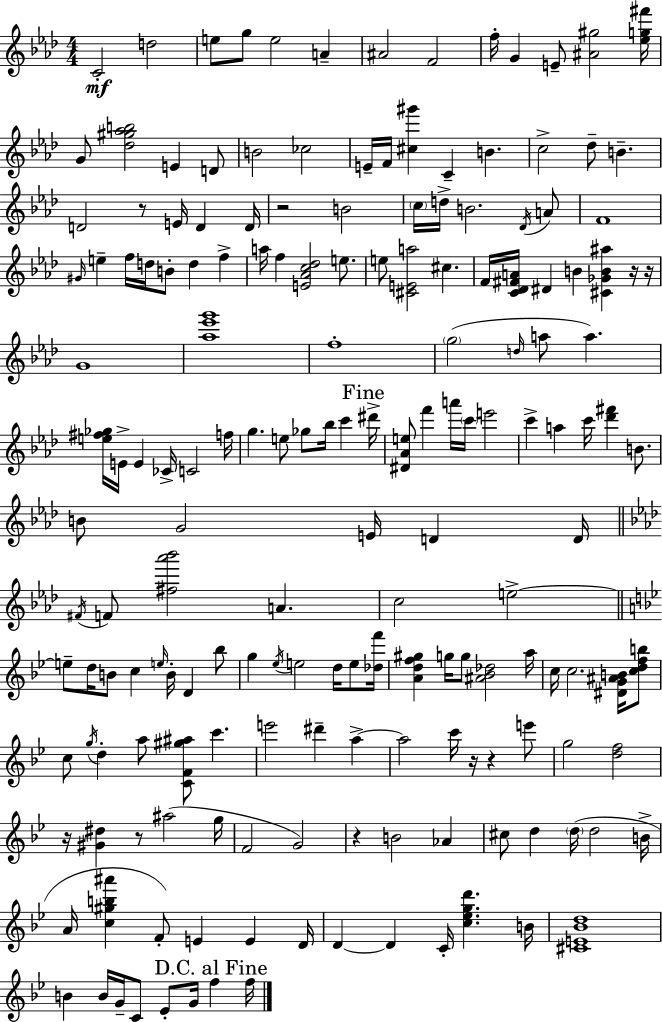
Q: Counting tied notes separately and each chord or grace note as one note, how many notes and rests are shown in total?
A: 175